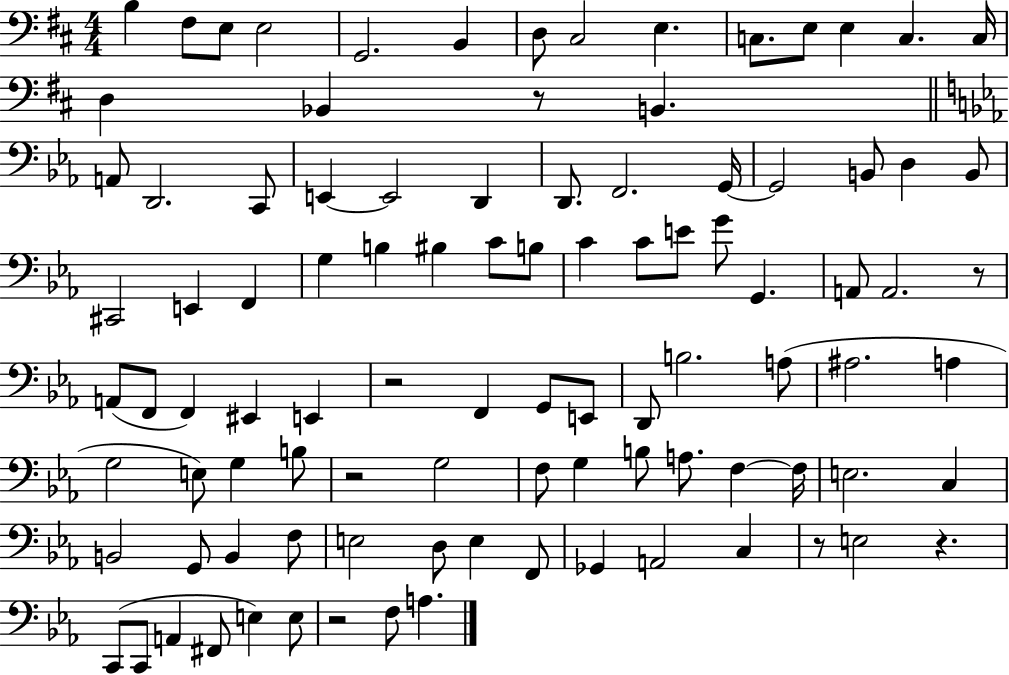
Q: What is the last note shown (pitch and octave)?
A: A3